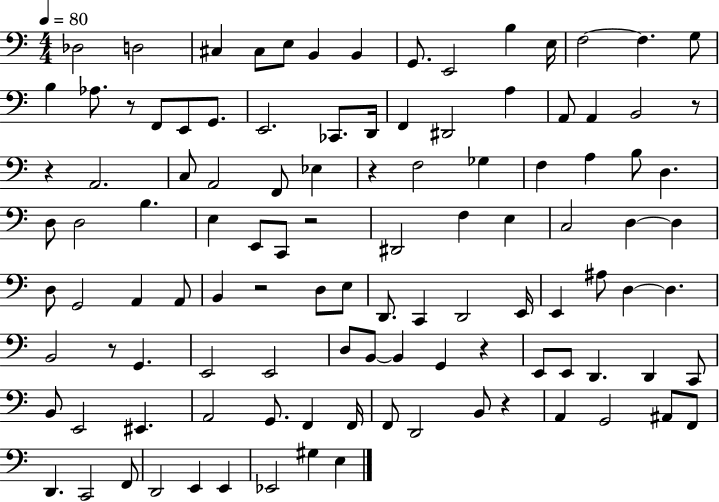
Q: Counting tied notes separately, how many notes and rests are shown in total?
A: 111